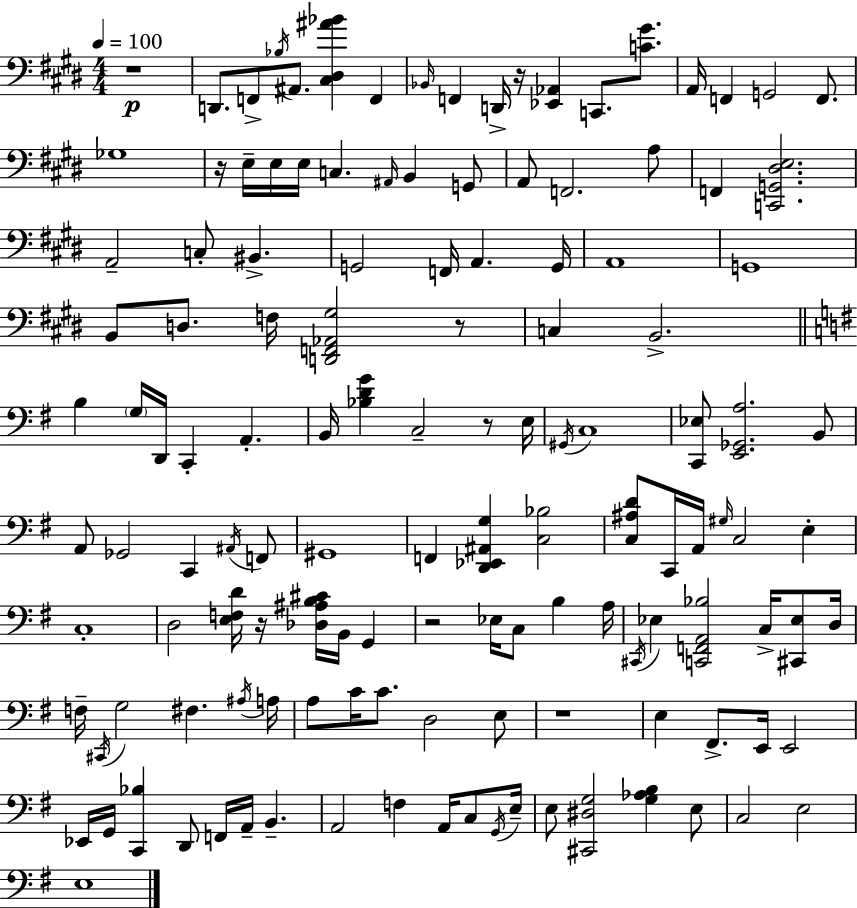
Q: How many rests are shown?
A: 8